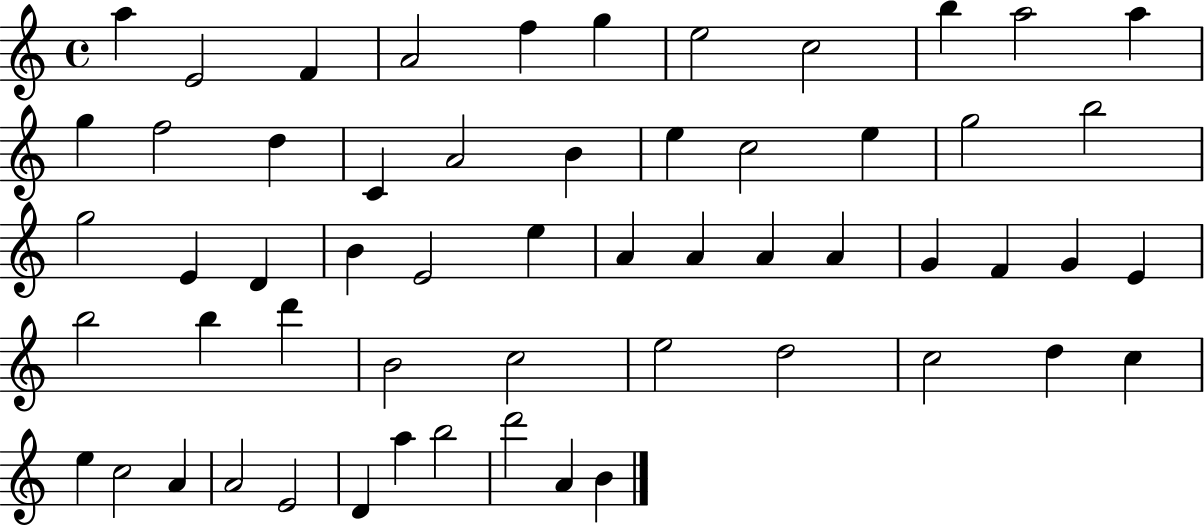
X:1
T:
M:C
L:1/8
K:C
a2 E4 F2 | A4 f2 g2 | e4 c4 | b2 a4 a2 |
g2 f4 d2 | C2 A4 B2 | e2 c4 e2 | g4 b4 |
g4 E2 D2 | B2 E4 e2 | A2 A2 A2 A2 | G2 F2 G2 E2 |
b4 b2 d'2 | B4 c4 | e4 d4 | c4 d2 c2 |
e2 c4 A2 | A4 E4 | D2 a2 b4 | d'4 A2 B2 |]